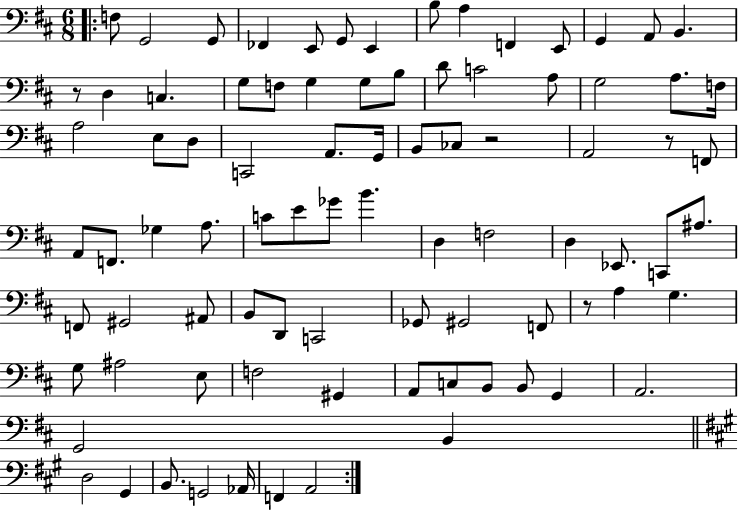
{
  \clef bass
  \numericTimeSignature
  \time 6/8
  \key d \major
  \repeat volta 2 { \bar ".|:" f8 g,2 g,8 | fes,4 e,8 g,8 e,4 | b8 a4 f,4 e,8 | g,4 a,8 b,4. | \break r8 d4 c4. | g8 f8 g4 g8 b8 | d'8 c'2 a8 | g2 a8. f16 | \break a2 e8 d8 | c,2 a,8. g,16 | b,8 ces8 r2 | a,2 r8 f,8 | \break a,8 f,8. ges4 a8. | c'8 e'8 ges'8 b'4. | d4 f2 | d4 ees,8. c,8 ais8. | \break f,8 gis,2 ais,8 | b,8 d,8 c,2 | ges,8 gis,2 f,8 | r8 a4 g4. | \break g8 ais2 e8 | f2 gis,4 | a,8 c8 b,8 b,8 g,4 | a,2. | \break g,2 b,4 | \bar "||" \break \key a \major d2 gis,4 | b,8. g,2 aes,16 | f,4 a,2 | }
}